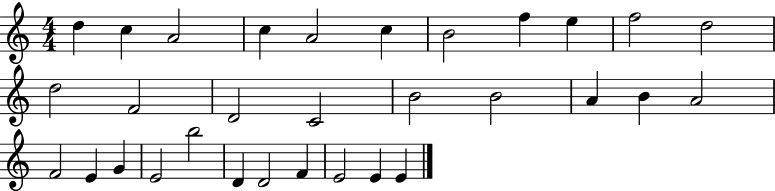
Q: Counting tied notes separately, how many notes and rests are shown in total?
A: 31